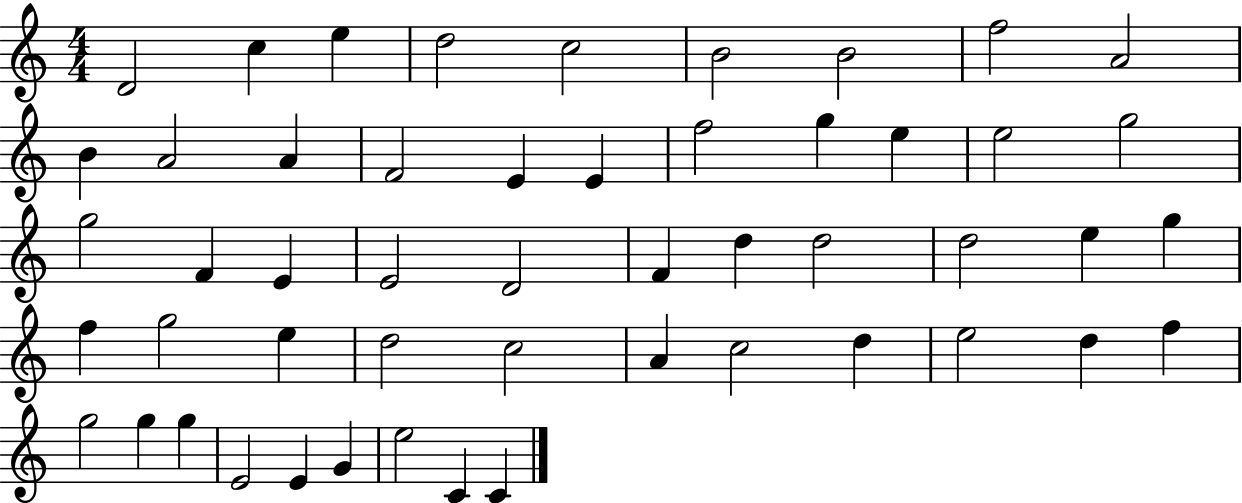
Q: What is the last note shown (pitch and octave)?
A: C4